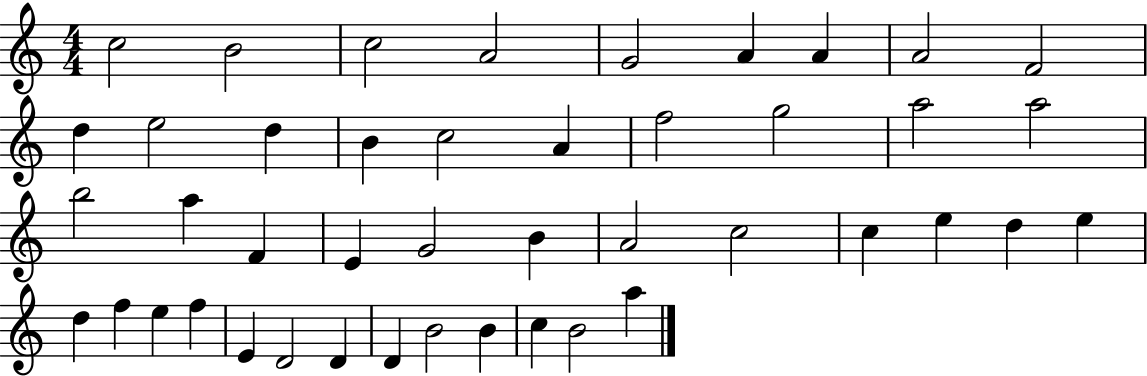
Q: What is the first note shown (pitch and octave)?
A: C5